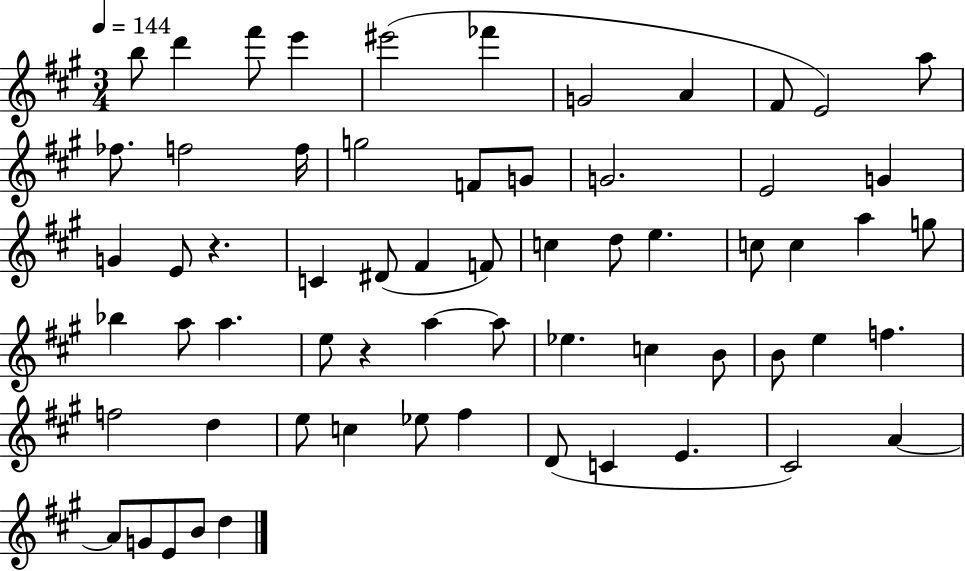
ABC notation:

X:1
T:
M:3/4
L:1/8
Q:1/4=144
K:A
b d'2 f' e'2 | (^e'4 _f'2 | =G4 A2 | F E4) a |
_f3/2 =f4 =f/2 | =g4 =F =G | =G6 | E4 =G2 |
=G2 E z3 | =C2 (^D F2 =F) | =c2 d e3 | =c =c2 a2 =g |
_b2 a a3 | e z2 a2- a | _e3 =c2 B | B e2 =f3 |
=f4 d2 | e =c2 _e f2 | (D =C2 E3 | C4) A2- |
A =G E B d2 |]